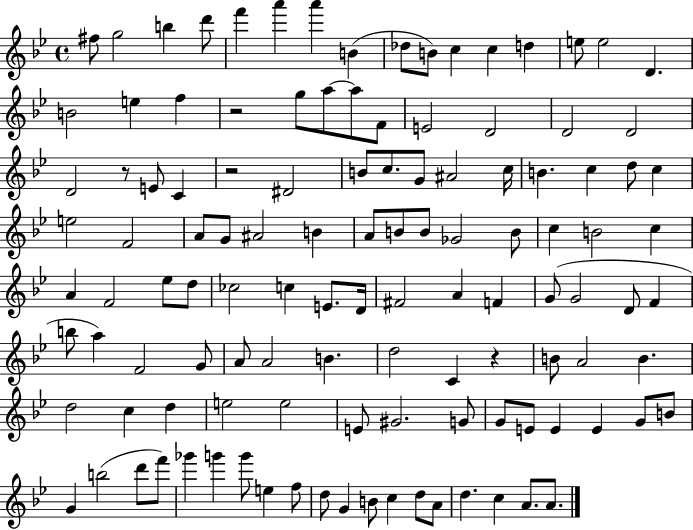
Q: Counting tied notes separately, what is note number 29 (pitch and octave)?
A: E4